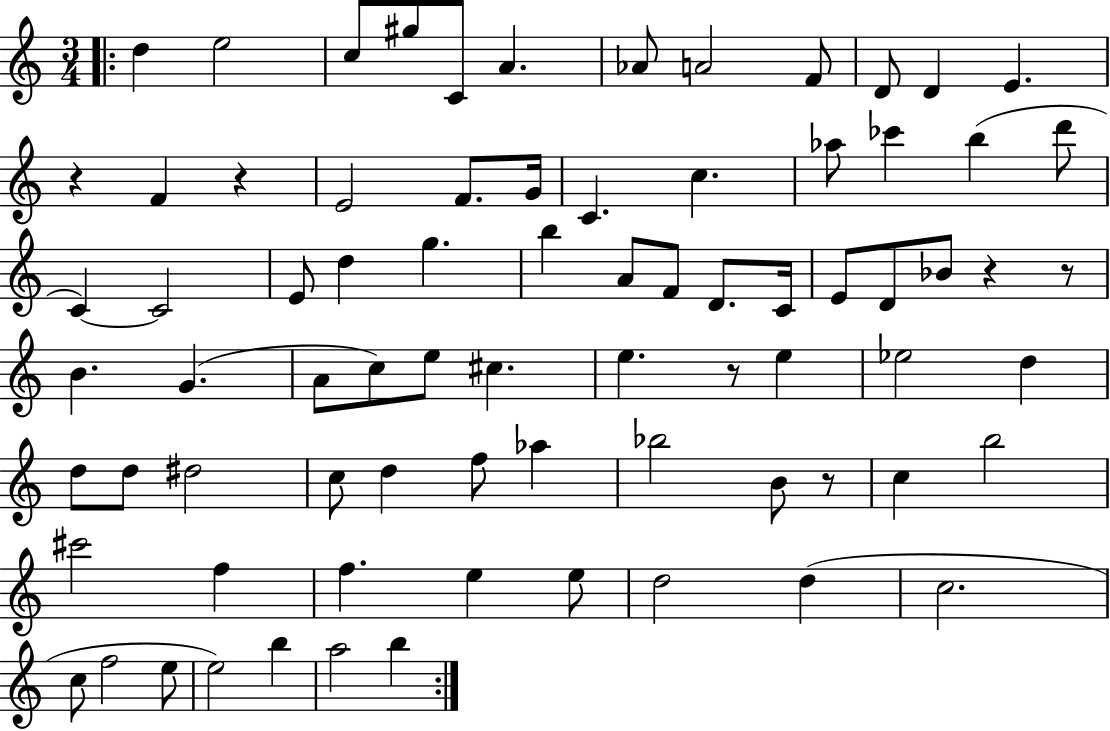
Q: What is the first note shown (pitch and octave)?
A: D5